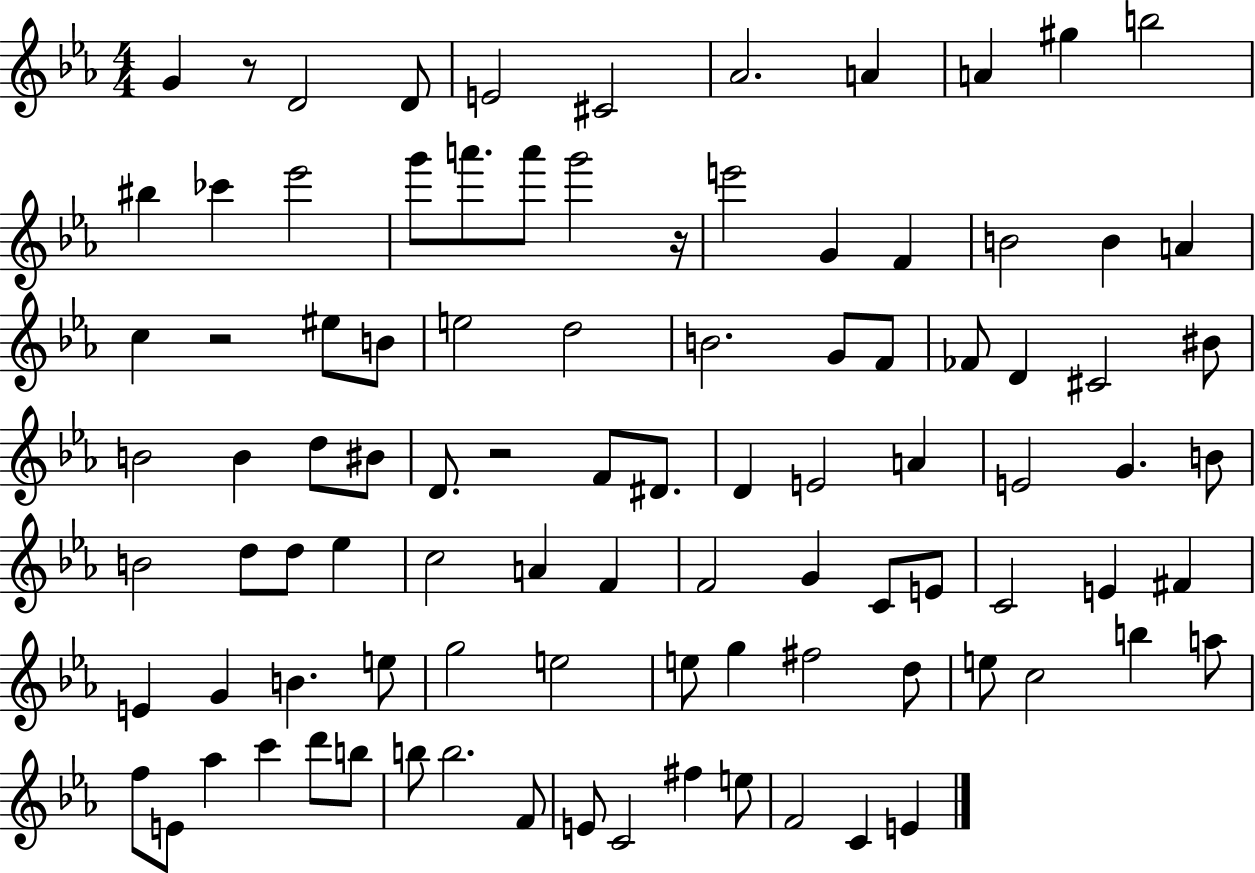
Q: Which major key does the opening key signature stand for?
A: Eb major